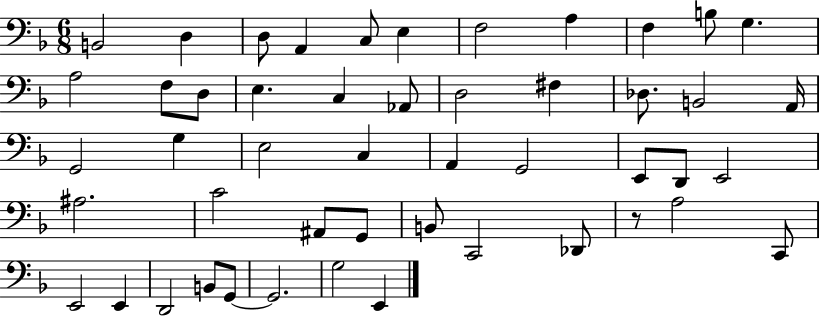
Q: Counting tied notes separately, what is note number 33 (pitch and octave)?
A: C4